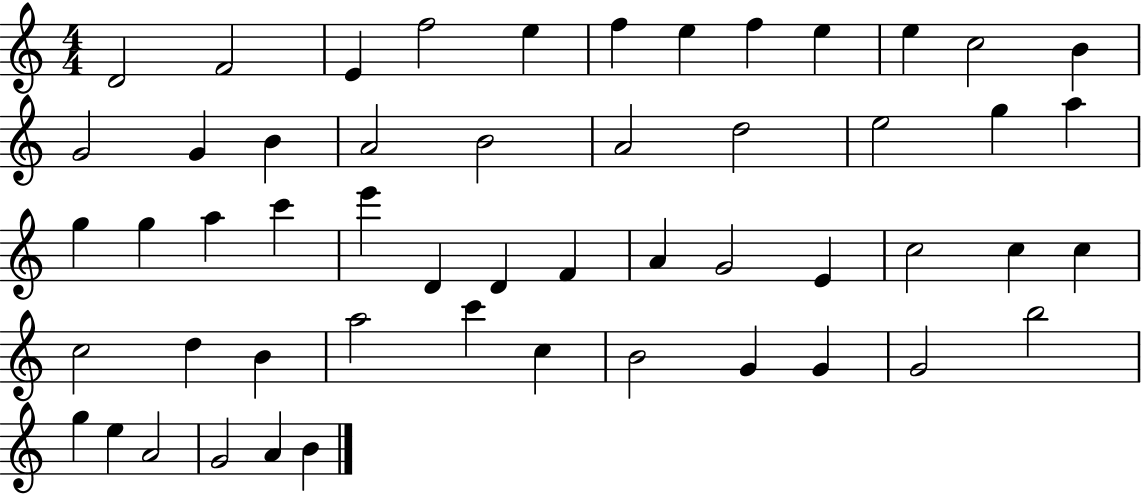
D4/h F4/h E4/q F5/h E5/q F5/q E5/q F5/q E5/q E5/q C5/h B4/q G4/h G4/q B4/q A4/h B4/h A4/h D5/h E5/h G5/q A5/q G5/q G5/q A5/q C6/q E6/q D4/q D4/q F4/q A4/q G4/h E4/q C5/h C5/q C5/q C5/h D5/q B4/q A5/h C6/q C5/q B4/h G4/q G4/q G4/h B5/h G5/q E5/q A4/h G4/h A4/q B4/q